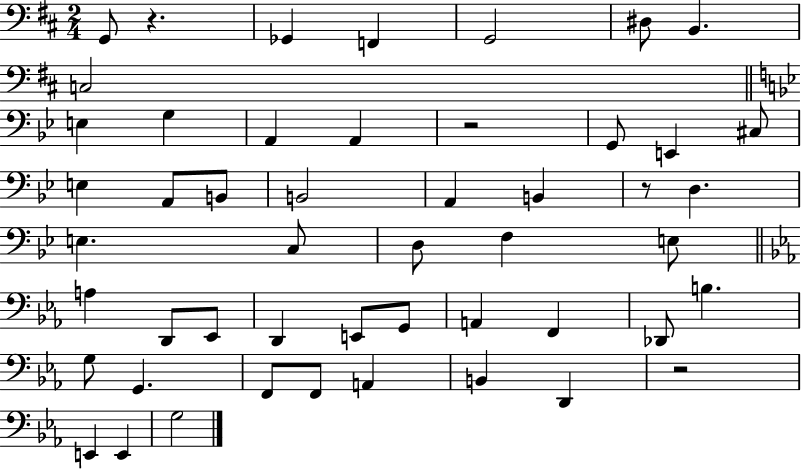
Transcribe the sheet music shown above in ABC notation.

X:1
T:
M:2/4
L:1/8
K:D clef=bass
G,, z3 | _G,,2 =F,,2 | G,,4 | ^D, B,,3 |
=C,4 ||
K:Gm clef=bass
=E,2 G,2 | A,,2 A,,2 | z4 | G,, =E,,2 ^C, |
=E,2 A,, =B,, | =B,,4 | A,,2 =B,,2 | z D,3 |
=E,3 C, | D, F,2 =E, ||
K:Eb clef=bass
=A,2 D,, E,, | D,,2 =E,, G,, | =A,,2 F,,2 | _D,, =B,3 |
G, G,,3 | F,, F,, =A,,2 | =B,,2 D,,2 | z4 |
=E,,2 =E,,2 | G,4 |]